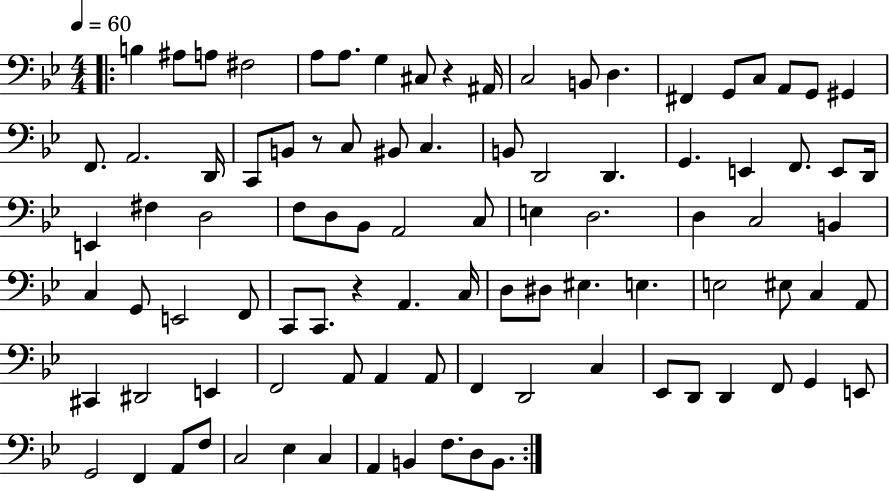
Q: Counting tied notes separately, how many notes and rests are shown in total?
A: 94